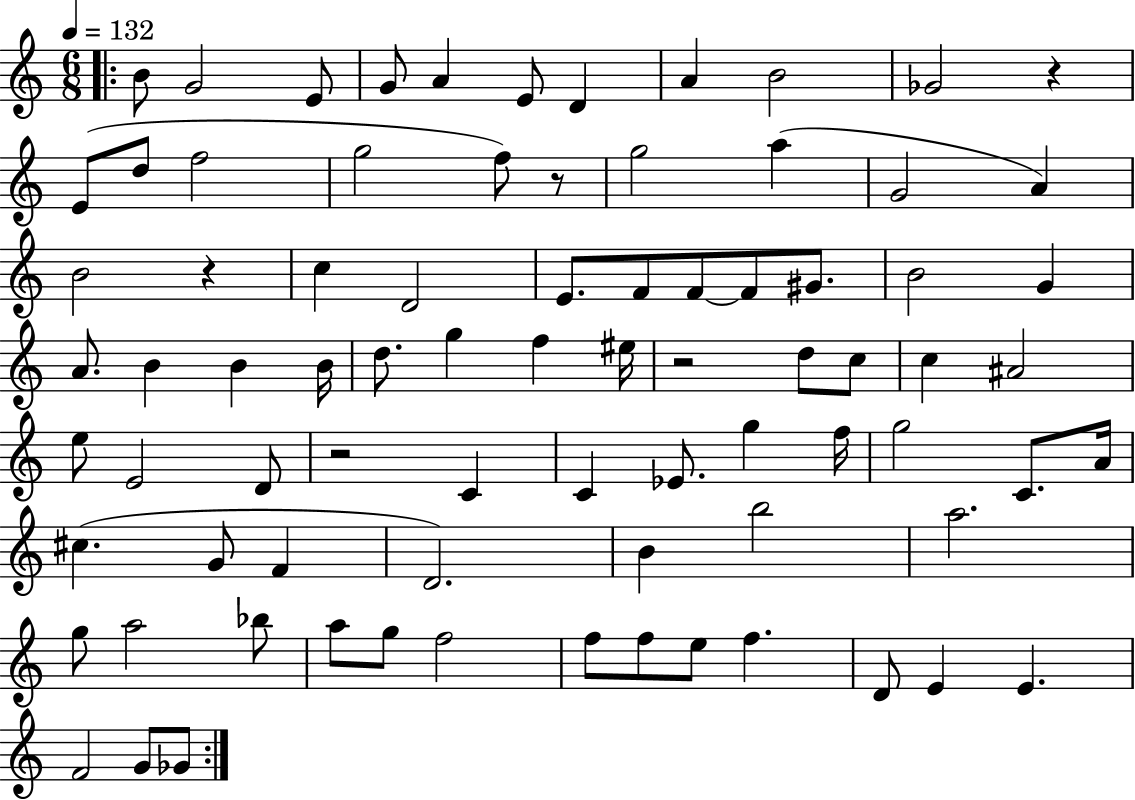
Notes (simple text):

B4/e G4/h E4/e G4/e A4/q E4/e D4/q A4/q B4/h Gb4/h R/q E4/e D5/e F5/h G5/h F5/e R/e G5/h A5/q G4/h A4/q B4/h R/q C5/q D4/h E4/e. F4/e F4/e F4/e G#4/e. B4/h G4/q A4/e. B4/q B4/q B4/s D5/e. G5/q F5/q E#5/s R/h D5/e C5/e C5/q A#4/h E5/e E4/h D4/e R/h C4/q C4/q Eb4/e. G5/q F5/s G5/h C4/e. A4/s C#5/q. G4/e F4/q D4/h. B4/q B5/h A5/h. G5/e A5/h Bb5/e A5/e G5/e F5/h F5/e F5/e E5/e F5/q. D4/e E4/q E4/q. F4/h G4/e Gb4/e